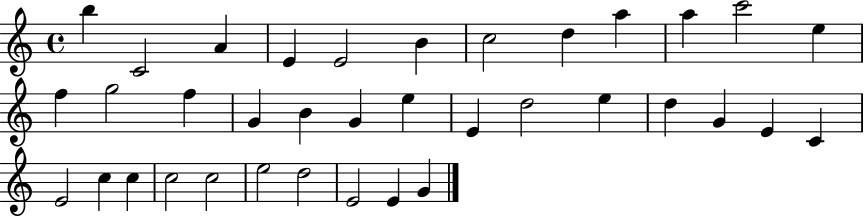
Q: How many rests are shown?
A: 0